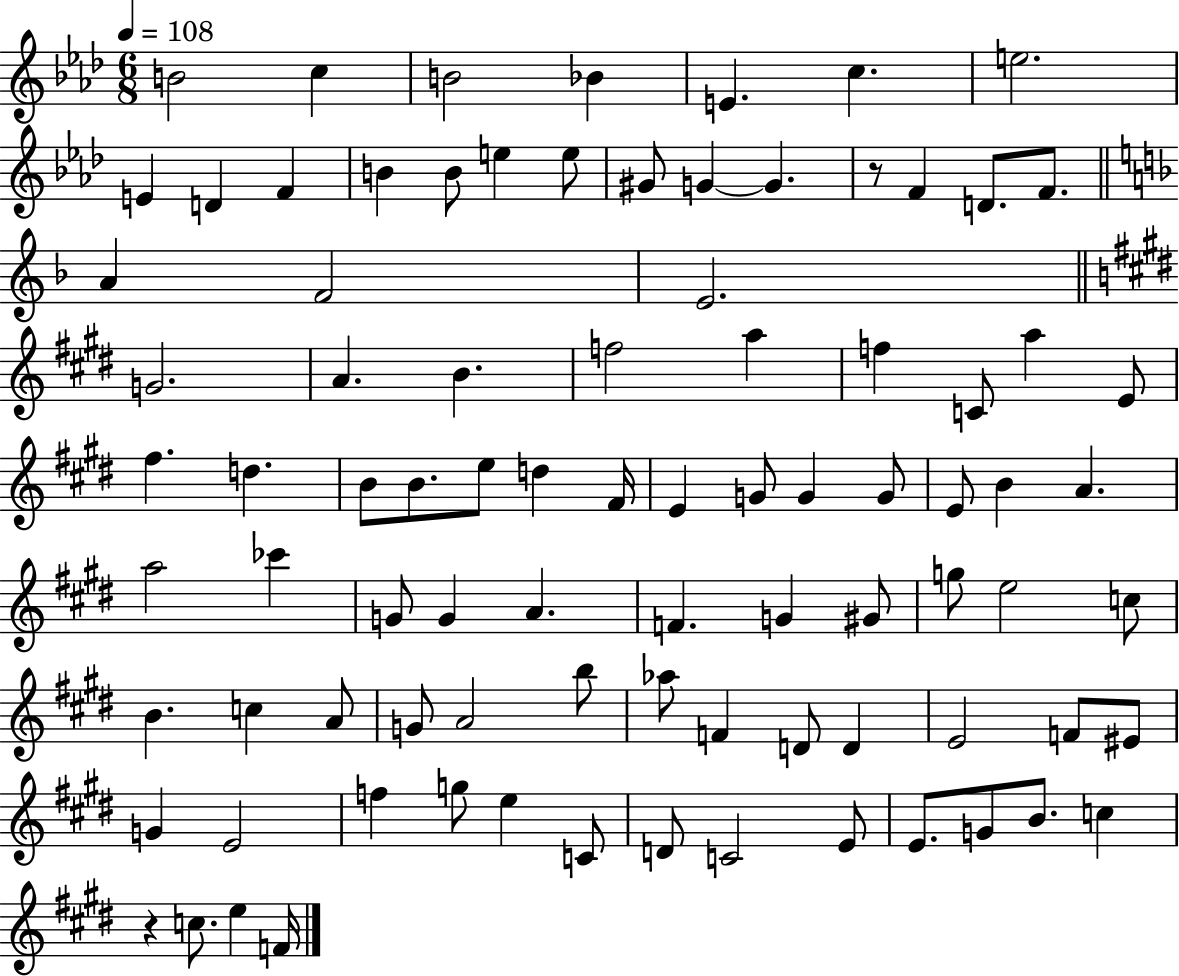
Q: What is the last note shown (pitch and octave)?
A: F4